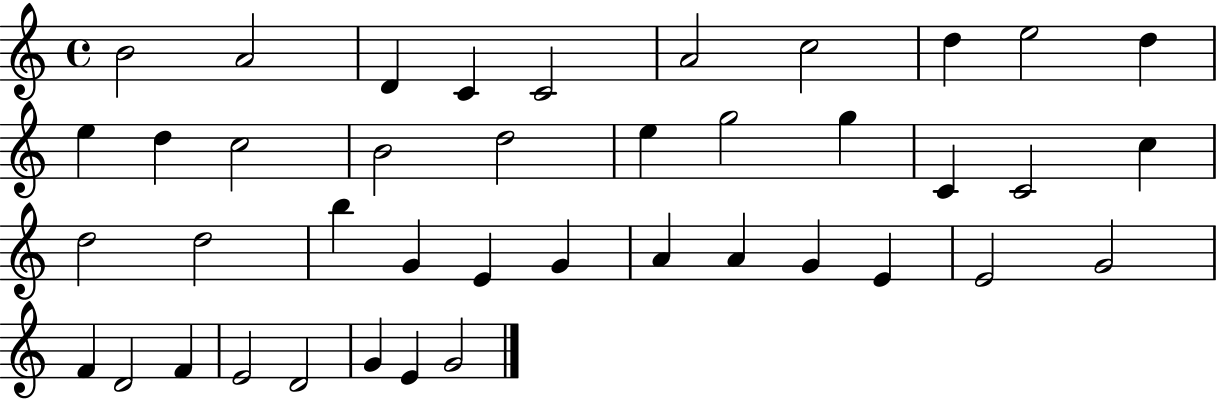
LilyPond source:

{
  \clef treble
  \time 4/4
  \defaultTimeSignature
  \key c \major
  b'2 a'2 | d'4 c'4 c'2 | a'2 c''2 | d''4 e''2 d''4 | \break e''4 d''4 c''2 | b'2 d''2 | e''4 g''2 g''4 | c'4 c'2 c''4 | \break d''2 d''2 | b''4 g'4 e'4 g'4 | a'4 a'4 g'4 e'4 | e'2 g'2 | \break f'4 d'2 f'4 | e'2 d'2 | g'4 e'4 g'2 | \bar "|."
}